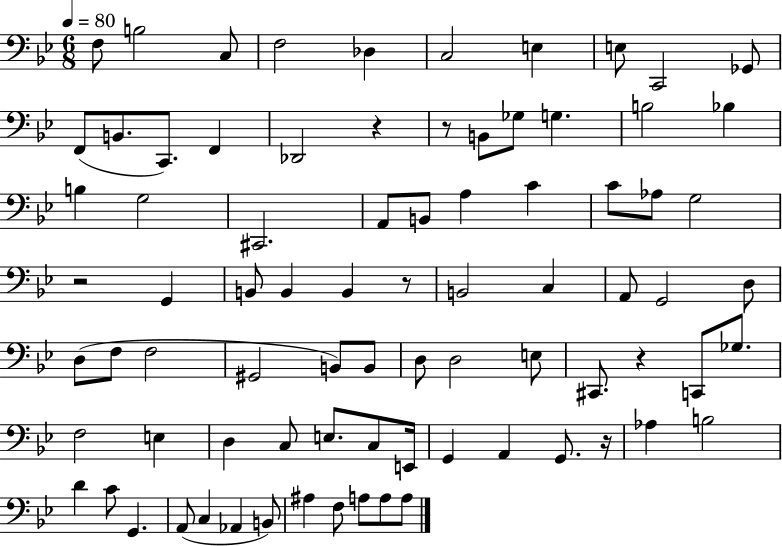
{
  \clef bass
  \numericTimeSignature
  \time 6/8
  \key bes \major
  \tempo 4 = 80
  f8 b2 c8 | f2 des4 | c2 e4 | e8 c,2 ges,8 | \break f,8( b,8. c,8.) f,4 | des,2 r4 | r8 b,8 ges8 g4. | b2 bes4 | \break b4 g2 | cis,2. | a,8 b,8 a4 c'4 | c'8 aes8 g2 | \break r2 g,4 | b,8 b,4 b,4 r8 | b,2 c4 | a,8 g,2 d8 | \break d8( f8 f2 | gis,2 b,8) b,8 | d8 d2 e8 | cis,8. r4 c,8 ges8. | \break f2 e4 | d4 c8 e8. c8 e,16 | g,4 a,4 g,8. r16 | aes4 b2 | \break d'4 c'8 g,4. | a,8( c4 aes,4 b,8) | ais4 f8 a8 a8 a8 | \bar "|."
}